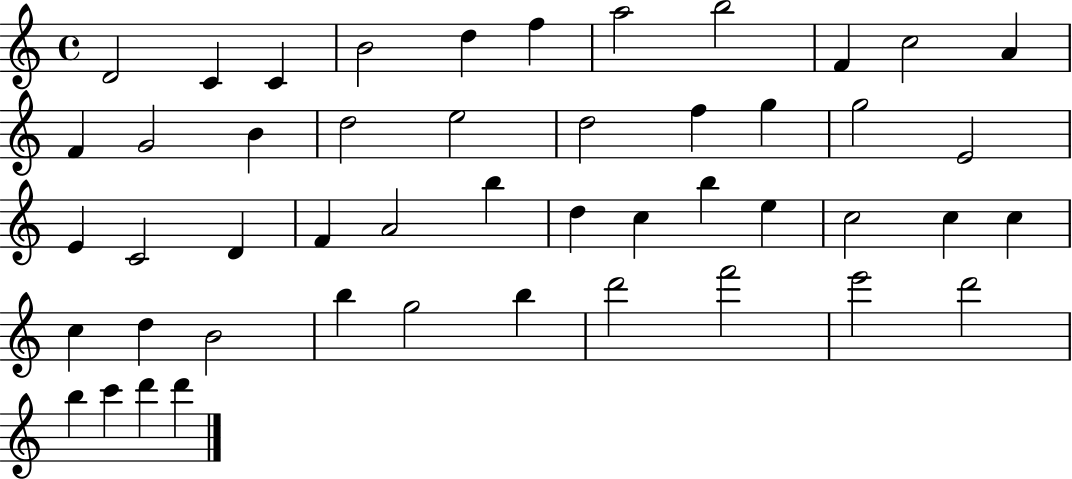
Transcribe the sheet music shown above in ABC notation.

X:1
T:
M:C
L:1/8
K:C
D4 C2 C2 | B4 d2 f2 | a4 b4 | F2 c4 A2 |
F2 G4 B2 | d4 e4 | d4 f2 g2 | g4 E4 |
E2 C4 D2 | F2 A4 b2 | d2 c2 b2 e2 | c4 c2 c2 |
c2 d2 B4 | b2 g4 b2 | d'4 f'4 | e'4 d'4 |
b2 c'2 d'2 d'2 |]